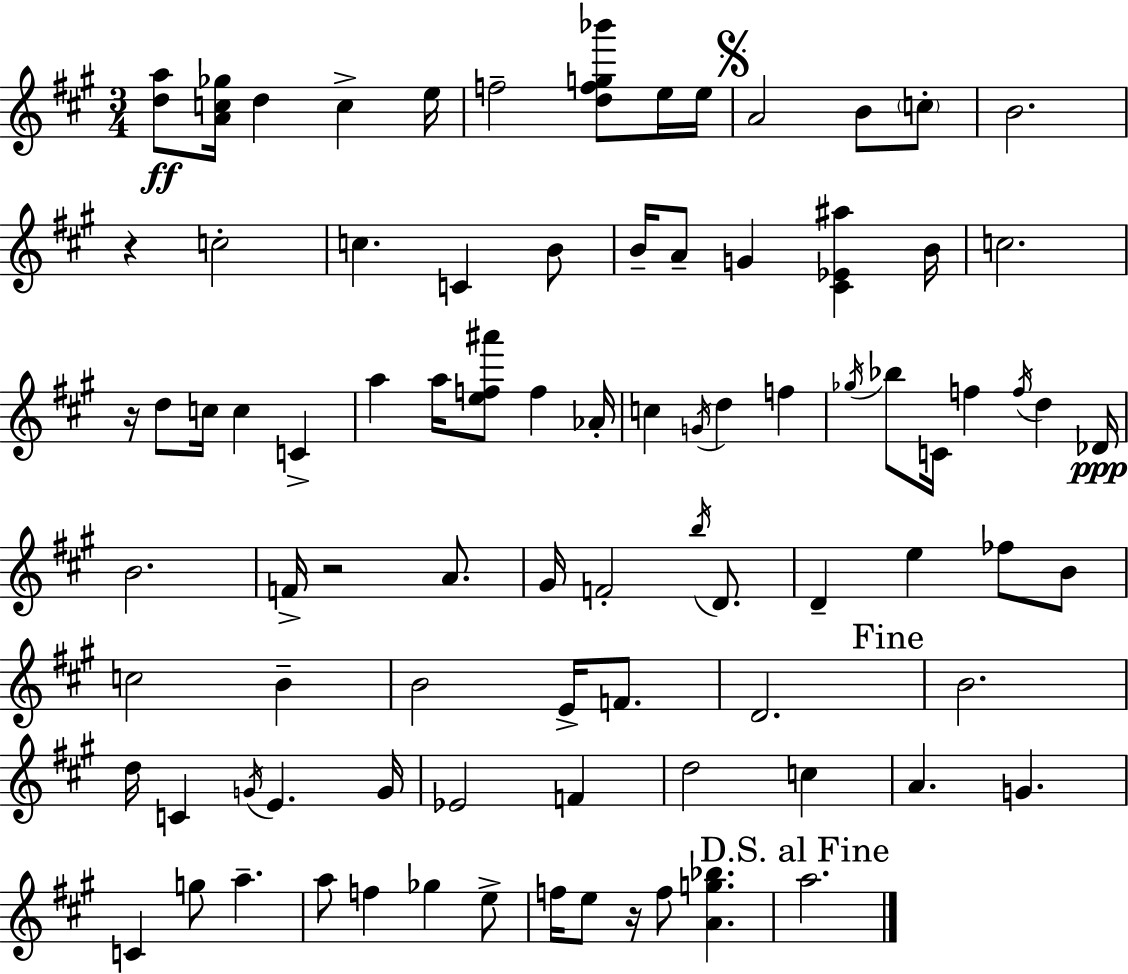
{
  \clef treble
  \numericTimeSignature
  \time 3/4
  \key a \major
  <d'' a''>8\ff <a' c'' ges''>16 d''4 c''4-> e''16 | f''2-- <d'' f'' g'' bes'''>8 e''16 e''16 | \mark \markup { \musicglyph "scripts.segno" } a'2 b'8 \parenthesize c''8-. | b'2. | \break r4 c''2-. | c''4. c'4 b'8 | b'16-- a'8-- g'4 <cis' ees' ais''>4 b'16 | c''2. | \break r16 d''8 c''16 c''4 c'4-> | a''4 a''16 <e'' f'' ais'''>8 f''4 aes'16-. | c''4 \acciaccatura { g'16 } d''4 f''4 | \acciaccatura { ges''16 } bes''8 c'16 f''4 \acciaccatura { f''16 } d''4 des'16\ppp | \break b'2. | f'16-> r2 a'8. | gis'16 f'2-. \acciaccatura { b''16 } d'8. | d'4-- e''4 fes''8 b'8 | \break c''2 b'4-- | b'2 e'16-> f'8. | d'2. | \once \override Score.RehearsalMark.break-visibility = #begin-of-line-invisible \once \override Score.RehearsalMark.self-alignment-X = #RIGHT \mark "Fine" b'2. | \break d''16 c'4 \acciaccatura { g'16 } e'4. g'16 | ees'2 f'4 | d''2 c''4 | a'4. g'4. | \break c'4 g''8 a''4.-- | a''8 f''4 ges''4 e''8-> | f''16 e''8 r16 f''8 <a' g'' bes''>4. | a''2. | \break \once \override Score.RehearsalMark.break-visibility = #begin-of-line-invisible \once \override Score.RehearsalMark.self-alignment-X = #RIGHT \mark "D.S. al Fine" \bar "|."
}